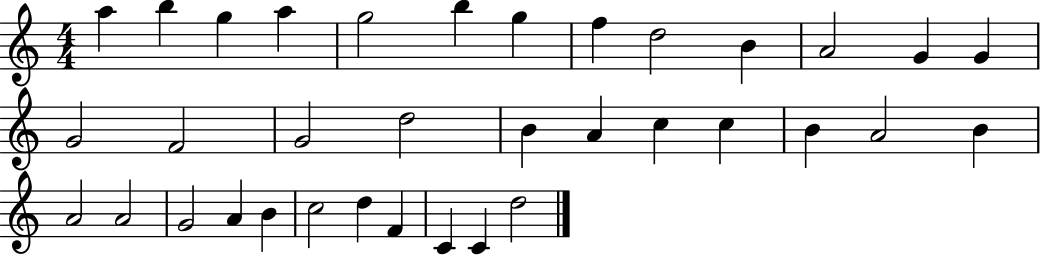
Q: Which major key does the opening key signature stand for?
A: C major